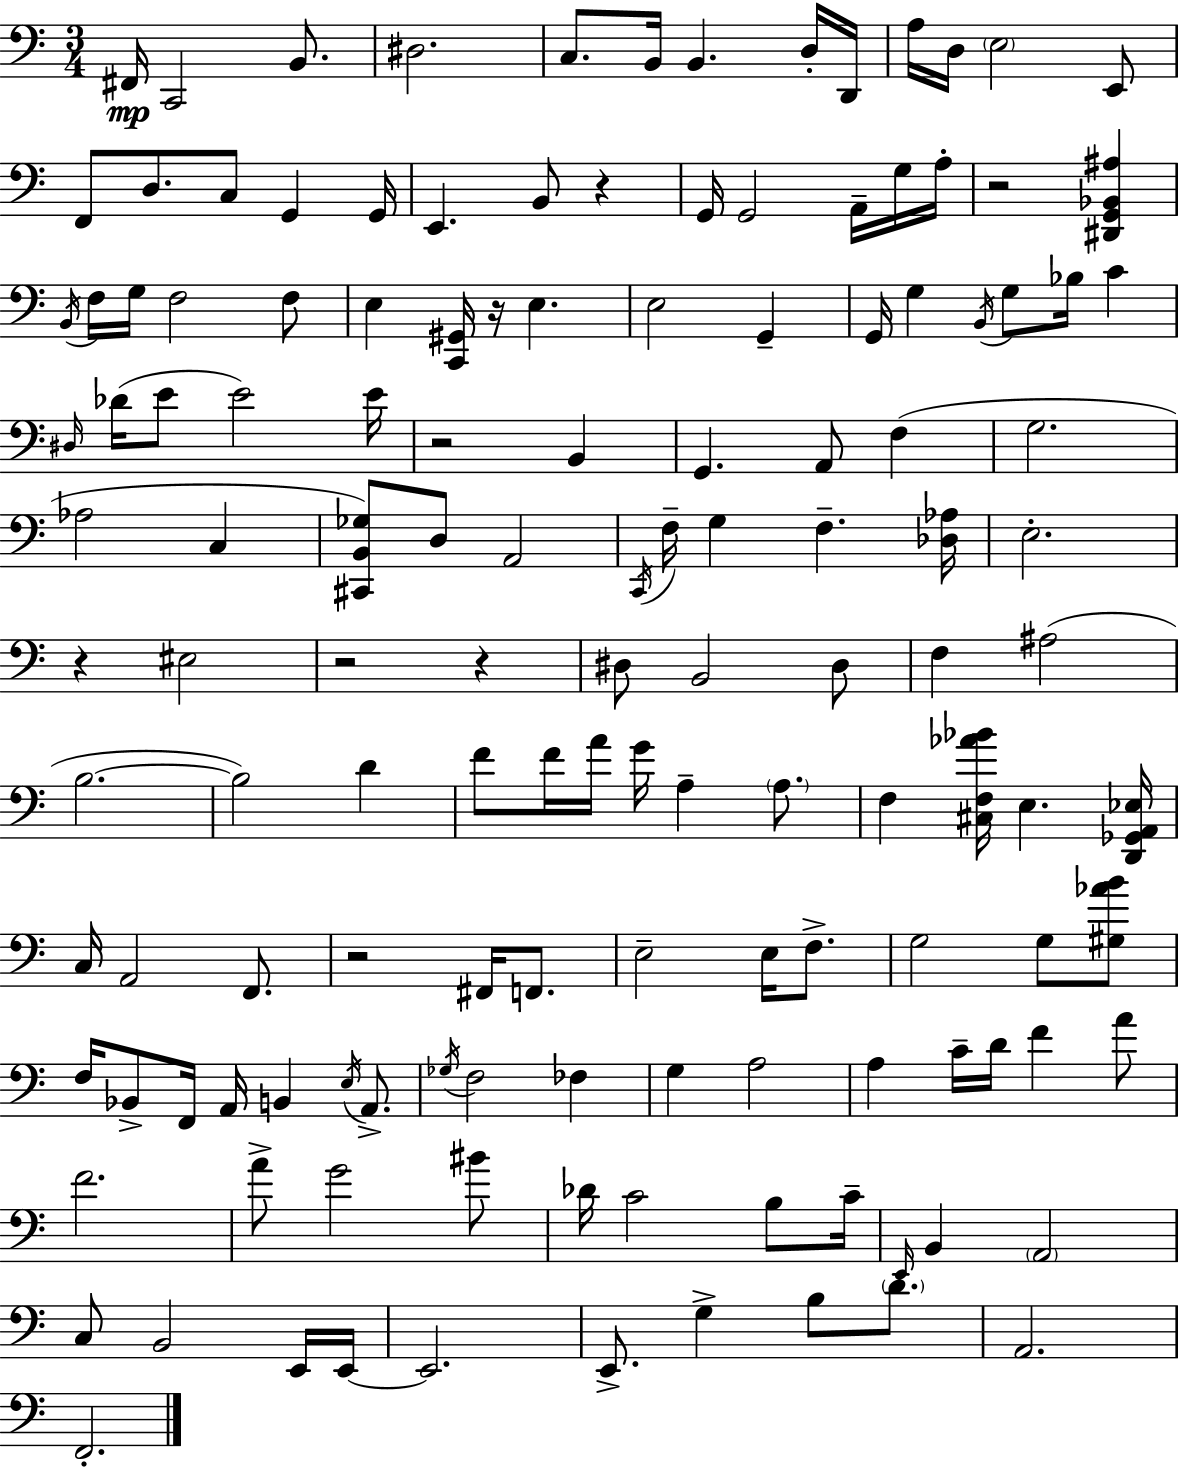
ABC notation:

X:1
T:
M:3/4
L:1/8
K:C clef=bass
!mp!^F,,/2 C,,4 B,,3/2 | ^D,6 | C,3/2 B,,/2 B,,3 .D,/2 D,,/2 | A,/2 D,/2 E,4 E,, |
F,, D,3/2 C, G,,2 G,,/2 | E,,3 B,, z2 | G,,/2 G,,4 !tenuto!A,,/2 G,/2 .A,/2 | z4 [^D,,G,,_B,,^A,]2 |
{/B,,/2} F,/2 G,/2 F,4 F, | E,2 [C,,^G,,]/2 z/2 E,3 | E,4 !tenuto!G,,2 | G,,/2 G,2 {/B,,/2} G, _B,/2 C2 |
{^D,/2} (_D/2 E E4) E/2 | z4 B,,2 | G,,3 A,, (F,2 | G,6 |
_A,4 C,2 | [^C,,B,,_G,]) D, A,,4 | {/C,,/2} !tenuto!F,/2 G,2 !tenuto!F,3 [_D,_A,]/2 | .E,6 |
z2 ^E,4 | z4 z2 | ^D, B,,4 ^D, | F,2 (^A,4 |
B,6- | B,4) D2 | F F/2 A/2 G/2 !tenuto!A,2 A,3/2 | F,2 [^C,F,_A_B]/2 E,3 [D,,_G,,=A,,_E,]/2 |
C,/2 A,,4 F,,3/2 | z4 ^F,,/2 =F,,3/2 | !tenuto!E,4 E,/2 !accent!F,3/2 | G,4 G, [^G,_AB] |
F,/2 !accent!_B,, F,,/2 A,,/2 =B,,2 {/E,/2} !accent!A,,3/2 | {/_G,/2} F,4 _F,2 | G,2 A,4 | A,2 !tenuto!C/2 D/2 F2 A |
F6 | !accent!A G4 ^B | _D/2 C4 B, !tenuto!C/2 | {E,,/2} B,,2 A,,4 |
C, B,,4 E,,/2 E,,/2- | E,,6 | !accent!E,,3/2 !accent!G,2 B, D3/2 | A,,6 |
.F,,6 |]